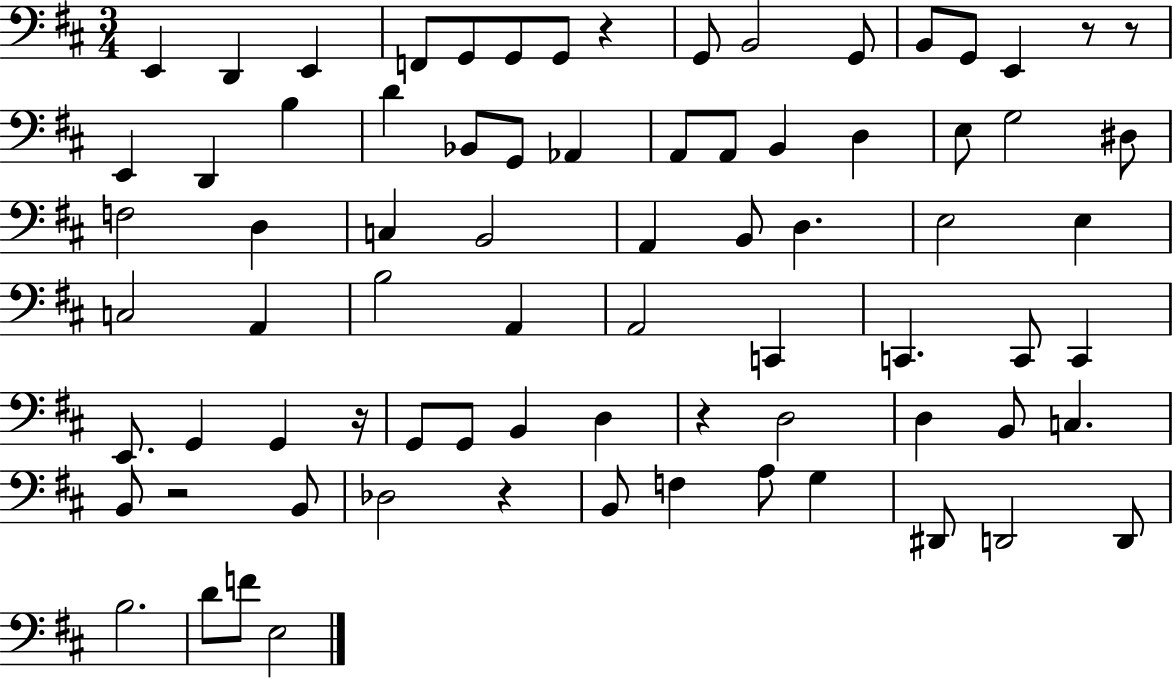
X:1
T:
M:3/4
L:1/8
K:D clef=bass
E,,2 D,,2 E,,2 | =F,, G,, G,, G,, z2 | G,, B,,4 G,, | B,, G,, E,,2 z z |
E,,2 D,,2 B,2 | D2 _B,, G,, _A,,2 | A,, A,, B,,2 D,2 | E, G,4 ^D, |
=F,4 D,2 | =C,2 B,,4 | A,,2 B,, D,3 | E,4 E,2 |
=C,4 A,,2 | B,4 A,,2 | A,,4 =C,,2 | =C,,3 =C,, =C,,2 |
E,,3/2 G,,2 G,,2 z/2 | G,, G,, B,,2 D,2 | z2 D,4 | D,2 B,, =C,3 |
B,, z4 B,, | _D,4 z2 | B,, =F,2 A, G,2 | ^D,, =D,,4 =D,, |
B,6 | D =F E,4 |]